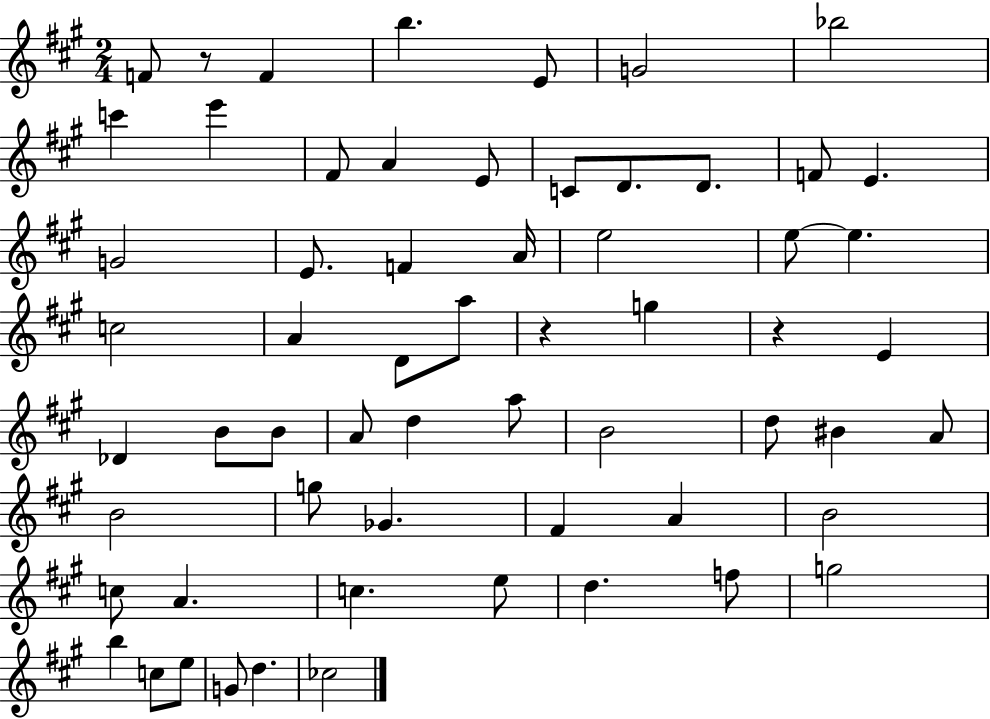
{
  \clef treble
  \numericTimeSignature
  \time 2/4
  \key a \major
  f'8 r8 f'4 | b''4. e'8 | g'2 | bes''2 | \break c'''4 e'''4 | fis'8 a'4 e'8 | c'8 d'8. d'8. | f'8 e'4. | \break g'2 | e'8. f'4 a'16 | e''2 | e''8~ e''4. | \break c''2 | a'4 d'8 a''8 | r4 g''4 | r4 e'4 | \break des'4 b'8 b'8 | a'8 d''4 a''8 | b'2 | d''8 bis'4 a'8 | \break b'2 | g''8 ges'4. | fis'4 a'4 | b'2 | \break c''8 a'4. | c''4. e''8 | d''4. f''8 | g''2 | \break b''4 c''8 e''8 | g'8 d''4. | ces''2 | \bar "|."
}